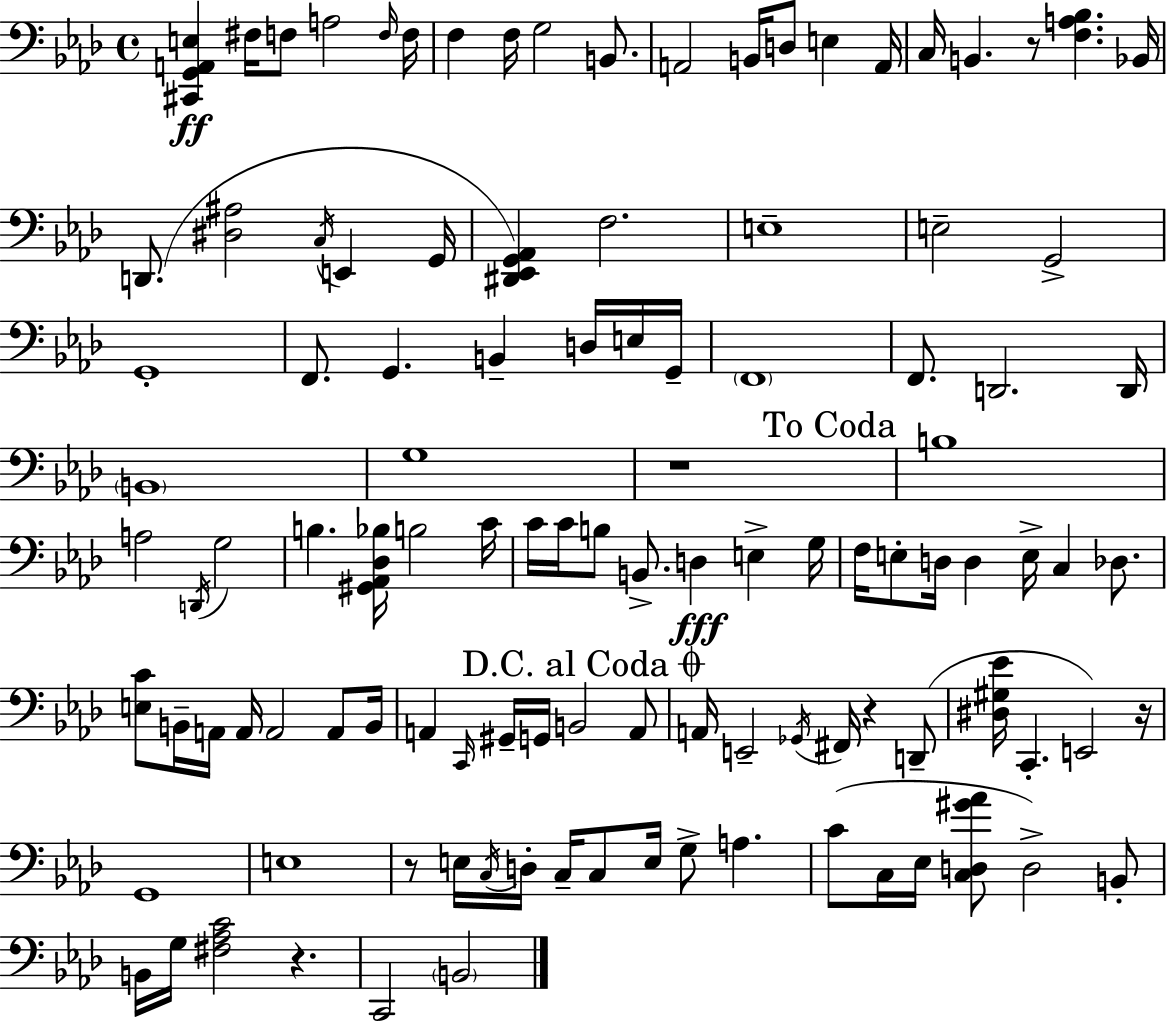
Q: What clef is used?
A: bass